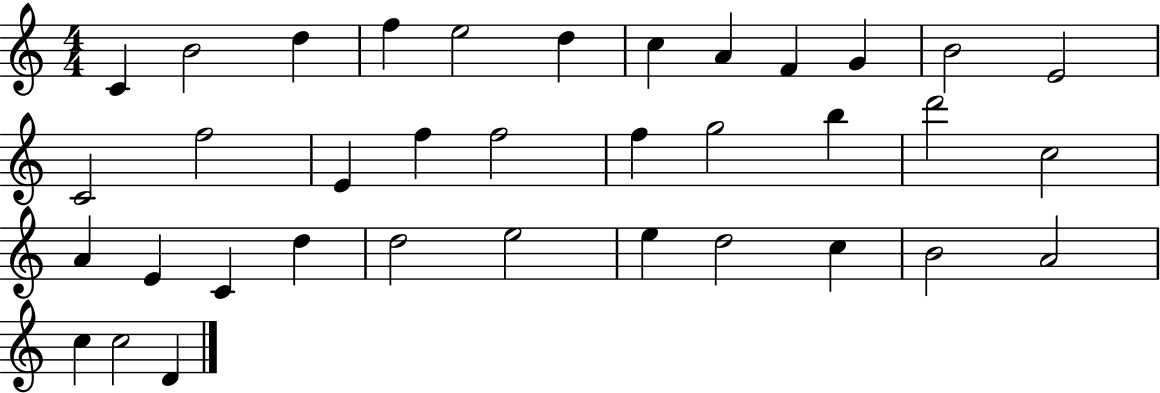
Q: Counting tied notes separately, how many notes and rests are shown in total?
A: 36